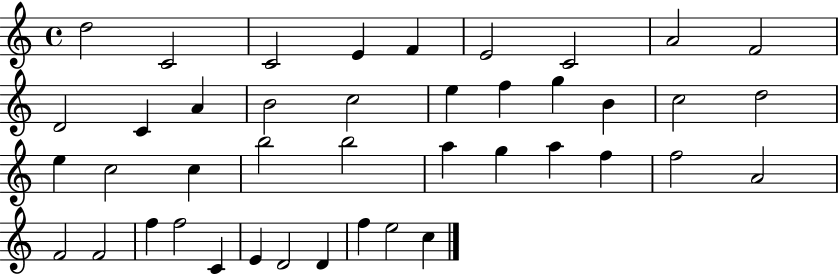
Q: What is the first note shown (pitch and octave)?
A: D5